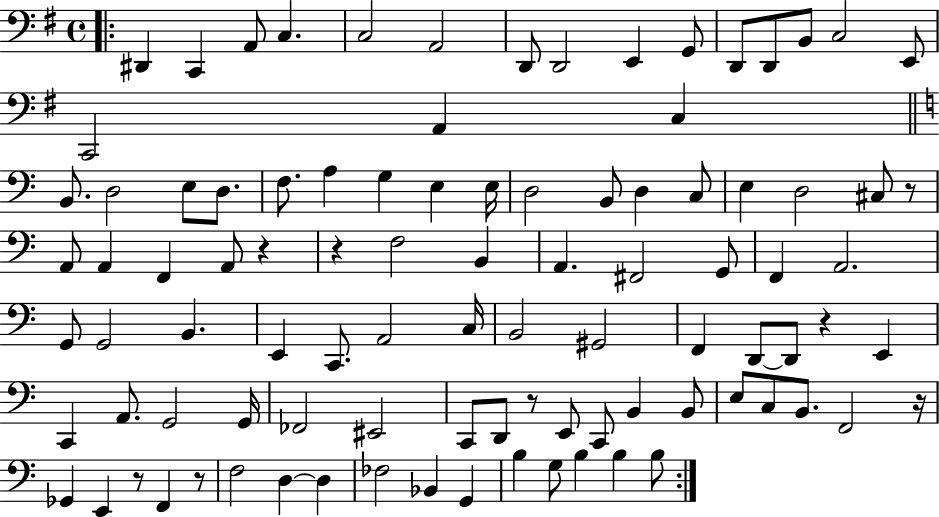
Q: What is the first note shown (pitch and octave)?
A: D#2